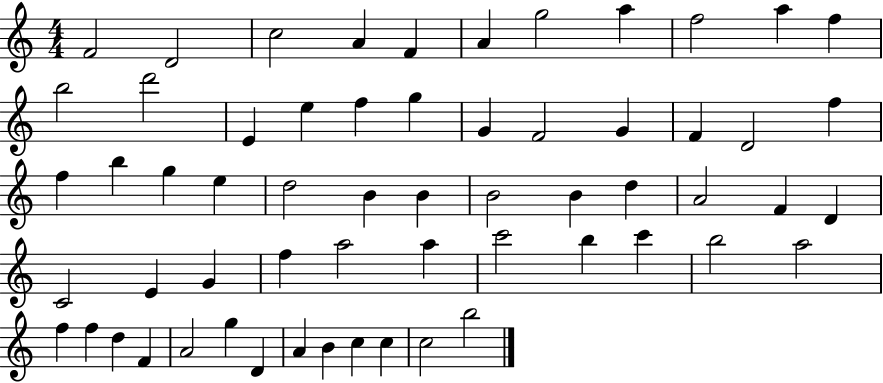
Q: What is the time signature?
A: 4/4